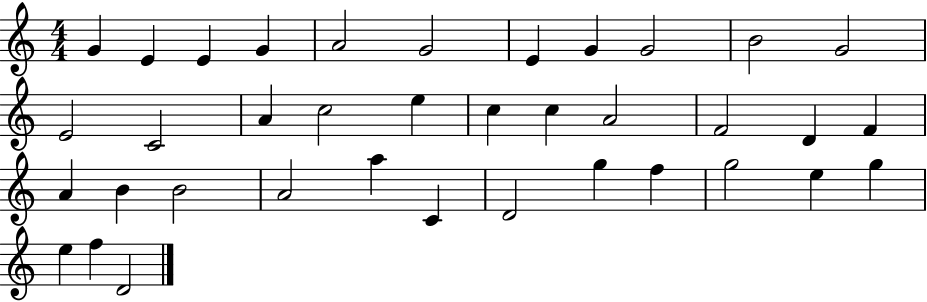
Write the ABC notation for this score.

X:1
T:
M:4/4
L:1/8
K:C
G2 E2 E2 G2 | A4 G4 | E2 G2 G4 | B4 G4 |
E4 C4 | A2 c4 e2 | c2 c2 A4 | F4 D2 F2 |
A2 B2 B4 | A4 a2 C2 | D4 g2 f2 | g4 e2 g2 |
e2 f2 D4 |]